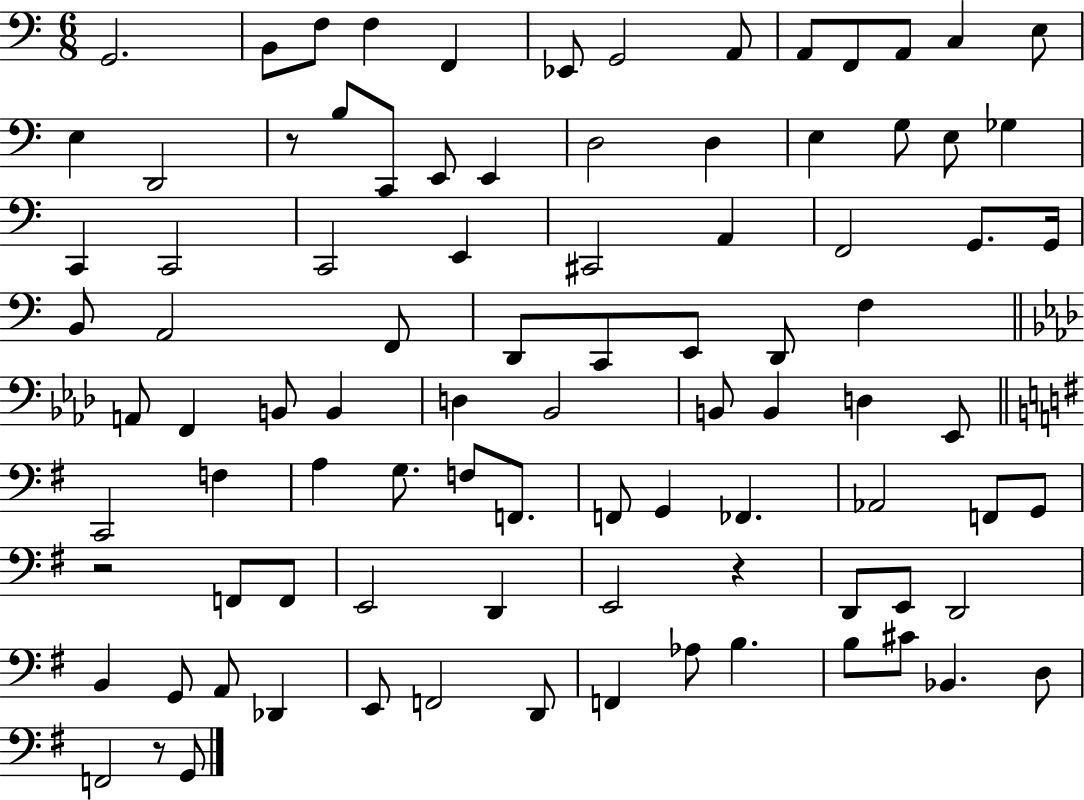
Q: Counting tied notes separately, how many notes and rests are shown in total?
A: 92